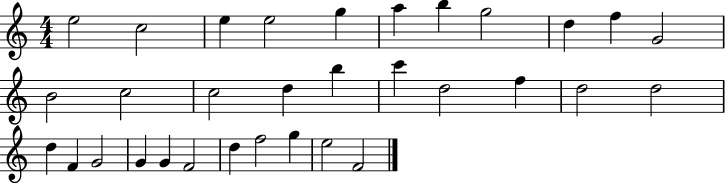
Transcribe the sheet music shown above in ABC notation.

X:1
T:
M:4/4
L:1/8
K:C
e4 c4 | e2 e4 g2 | a2 b2 g4 | d2 f2 G4 |
B4 c4 | c4 d2 b2 | c'2 d4 f2 | d4 d4 |
d2 F2 G4 | G2 G2 F4 | d2 f4 g2 | e4 F4 |]